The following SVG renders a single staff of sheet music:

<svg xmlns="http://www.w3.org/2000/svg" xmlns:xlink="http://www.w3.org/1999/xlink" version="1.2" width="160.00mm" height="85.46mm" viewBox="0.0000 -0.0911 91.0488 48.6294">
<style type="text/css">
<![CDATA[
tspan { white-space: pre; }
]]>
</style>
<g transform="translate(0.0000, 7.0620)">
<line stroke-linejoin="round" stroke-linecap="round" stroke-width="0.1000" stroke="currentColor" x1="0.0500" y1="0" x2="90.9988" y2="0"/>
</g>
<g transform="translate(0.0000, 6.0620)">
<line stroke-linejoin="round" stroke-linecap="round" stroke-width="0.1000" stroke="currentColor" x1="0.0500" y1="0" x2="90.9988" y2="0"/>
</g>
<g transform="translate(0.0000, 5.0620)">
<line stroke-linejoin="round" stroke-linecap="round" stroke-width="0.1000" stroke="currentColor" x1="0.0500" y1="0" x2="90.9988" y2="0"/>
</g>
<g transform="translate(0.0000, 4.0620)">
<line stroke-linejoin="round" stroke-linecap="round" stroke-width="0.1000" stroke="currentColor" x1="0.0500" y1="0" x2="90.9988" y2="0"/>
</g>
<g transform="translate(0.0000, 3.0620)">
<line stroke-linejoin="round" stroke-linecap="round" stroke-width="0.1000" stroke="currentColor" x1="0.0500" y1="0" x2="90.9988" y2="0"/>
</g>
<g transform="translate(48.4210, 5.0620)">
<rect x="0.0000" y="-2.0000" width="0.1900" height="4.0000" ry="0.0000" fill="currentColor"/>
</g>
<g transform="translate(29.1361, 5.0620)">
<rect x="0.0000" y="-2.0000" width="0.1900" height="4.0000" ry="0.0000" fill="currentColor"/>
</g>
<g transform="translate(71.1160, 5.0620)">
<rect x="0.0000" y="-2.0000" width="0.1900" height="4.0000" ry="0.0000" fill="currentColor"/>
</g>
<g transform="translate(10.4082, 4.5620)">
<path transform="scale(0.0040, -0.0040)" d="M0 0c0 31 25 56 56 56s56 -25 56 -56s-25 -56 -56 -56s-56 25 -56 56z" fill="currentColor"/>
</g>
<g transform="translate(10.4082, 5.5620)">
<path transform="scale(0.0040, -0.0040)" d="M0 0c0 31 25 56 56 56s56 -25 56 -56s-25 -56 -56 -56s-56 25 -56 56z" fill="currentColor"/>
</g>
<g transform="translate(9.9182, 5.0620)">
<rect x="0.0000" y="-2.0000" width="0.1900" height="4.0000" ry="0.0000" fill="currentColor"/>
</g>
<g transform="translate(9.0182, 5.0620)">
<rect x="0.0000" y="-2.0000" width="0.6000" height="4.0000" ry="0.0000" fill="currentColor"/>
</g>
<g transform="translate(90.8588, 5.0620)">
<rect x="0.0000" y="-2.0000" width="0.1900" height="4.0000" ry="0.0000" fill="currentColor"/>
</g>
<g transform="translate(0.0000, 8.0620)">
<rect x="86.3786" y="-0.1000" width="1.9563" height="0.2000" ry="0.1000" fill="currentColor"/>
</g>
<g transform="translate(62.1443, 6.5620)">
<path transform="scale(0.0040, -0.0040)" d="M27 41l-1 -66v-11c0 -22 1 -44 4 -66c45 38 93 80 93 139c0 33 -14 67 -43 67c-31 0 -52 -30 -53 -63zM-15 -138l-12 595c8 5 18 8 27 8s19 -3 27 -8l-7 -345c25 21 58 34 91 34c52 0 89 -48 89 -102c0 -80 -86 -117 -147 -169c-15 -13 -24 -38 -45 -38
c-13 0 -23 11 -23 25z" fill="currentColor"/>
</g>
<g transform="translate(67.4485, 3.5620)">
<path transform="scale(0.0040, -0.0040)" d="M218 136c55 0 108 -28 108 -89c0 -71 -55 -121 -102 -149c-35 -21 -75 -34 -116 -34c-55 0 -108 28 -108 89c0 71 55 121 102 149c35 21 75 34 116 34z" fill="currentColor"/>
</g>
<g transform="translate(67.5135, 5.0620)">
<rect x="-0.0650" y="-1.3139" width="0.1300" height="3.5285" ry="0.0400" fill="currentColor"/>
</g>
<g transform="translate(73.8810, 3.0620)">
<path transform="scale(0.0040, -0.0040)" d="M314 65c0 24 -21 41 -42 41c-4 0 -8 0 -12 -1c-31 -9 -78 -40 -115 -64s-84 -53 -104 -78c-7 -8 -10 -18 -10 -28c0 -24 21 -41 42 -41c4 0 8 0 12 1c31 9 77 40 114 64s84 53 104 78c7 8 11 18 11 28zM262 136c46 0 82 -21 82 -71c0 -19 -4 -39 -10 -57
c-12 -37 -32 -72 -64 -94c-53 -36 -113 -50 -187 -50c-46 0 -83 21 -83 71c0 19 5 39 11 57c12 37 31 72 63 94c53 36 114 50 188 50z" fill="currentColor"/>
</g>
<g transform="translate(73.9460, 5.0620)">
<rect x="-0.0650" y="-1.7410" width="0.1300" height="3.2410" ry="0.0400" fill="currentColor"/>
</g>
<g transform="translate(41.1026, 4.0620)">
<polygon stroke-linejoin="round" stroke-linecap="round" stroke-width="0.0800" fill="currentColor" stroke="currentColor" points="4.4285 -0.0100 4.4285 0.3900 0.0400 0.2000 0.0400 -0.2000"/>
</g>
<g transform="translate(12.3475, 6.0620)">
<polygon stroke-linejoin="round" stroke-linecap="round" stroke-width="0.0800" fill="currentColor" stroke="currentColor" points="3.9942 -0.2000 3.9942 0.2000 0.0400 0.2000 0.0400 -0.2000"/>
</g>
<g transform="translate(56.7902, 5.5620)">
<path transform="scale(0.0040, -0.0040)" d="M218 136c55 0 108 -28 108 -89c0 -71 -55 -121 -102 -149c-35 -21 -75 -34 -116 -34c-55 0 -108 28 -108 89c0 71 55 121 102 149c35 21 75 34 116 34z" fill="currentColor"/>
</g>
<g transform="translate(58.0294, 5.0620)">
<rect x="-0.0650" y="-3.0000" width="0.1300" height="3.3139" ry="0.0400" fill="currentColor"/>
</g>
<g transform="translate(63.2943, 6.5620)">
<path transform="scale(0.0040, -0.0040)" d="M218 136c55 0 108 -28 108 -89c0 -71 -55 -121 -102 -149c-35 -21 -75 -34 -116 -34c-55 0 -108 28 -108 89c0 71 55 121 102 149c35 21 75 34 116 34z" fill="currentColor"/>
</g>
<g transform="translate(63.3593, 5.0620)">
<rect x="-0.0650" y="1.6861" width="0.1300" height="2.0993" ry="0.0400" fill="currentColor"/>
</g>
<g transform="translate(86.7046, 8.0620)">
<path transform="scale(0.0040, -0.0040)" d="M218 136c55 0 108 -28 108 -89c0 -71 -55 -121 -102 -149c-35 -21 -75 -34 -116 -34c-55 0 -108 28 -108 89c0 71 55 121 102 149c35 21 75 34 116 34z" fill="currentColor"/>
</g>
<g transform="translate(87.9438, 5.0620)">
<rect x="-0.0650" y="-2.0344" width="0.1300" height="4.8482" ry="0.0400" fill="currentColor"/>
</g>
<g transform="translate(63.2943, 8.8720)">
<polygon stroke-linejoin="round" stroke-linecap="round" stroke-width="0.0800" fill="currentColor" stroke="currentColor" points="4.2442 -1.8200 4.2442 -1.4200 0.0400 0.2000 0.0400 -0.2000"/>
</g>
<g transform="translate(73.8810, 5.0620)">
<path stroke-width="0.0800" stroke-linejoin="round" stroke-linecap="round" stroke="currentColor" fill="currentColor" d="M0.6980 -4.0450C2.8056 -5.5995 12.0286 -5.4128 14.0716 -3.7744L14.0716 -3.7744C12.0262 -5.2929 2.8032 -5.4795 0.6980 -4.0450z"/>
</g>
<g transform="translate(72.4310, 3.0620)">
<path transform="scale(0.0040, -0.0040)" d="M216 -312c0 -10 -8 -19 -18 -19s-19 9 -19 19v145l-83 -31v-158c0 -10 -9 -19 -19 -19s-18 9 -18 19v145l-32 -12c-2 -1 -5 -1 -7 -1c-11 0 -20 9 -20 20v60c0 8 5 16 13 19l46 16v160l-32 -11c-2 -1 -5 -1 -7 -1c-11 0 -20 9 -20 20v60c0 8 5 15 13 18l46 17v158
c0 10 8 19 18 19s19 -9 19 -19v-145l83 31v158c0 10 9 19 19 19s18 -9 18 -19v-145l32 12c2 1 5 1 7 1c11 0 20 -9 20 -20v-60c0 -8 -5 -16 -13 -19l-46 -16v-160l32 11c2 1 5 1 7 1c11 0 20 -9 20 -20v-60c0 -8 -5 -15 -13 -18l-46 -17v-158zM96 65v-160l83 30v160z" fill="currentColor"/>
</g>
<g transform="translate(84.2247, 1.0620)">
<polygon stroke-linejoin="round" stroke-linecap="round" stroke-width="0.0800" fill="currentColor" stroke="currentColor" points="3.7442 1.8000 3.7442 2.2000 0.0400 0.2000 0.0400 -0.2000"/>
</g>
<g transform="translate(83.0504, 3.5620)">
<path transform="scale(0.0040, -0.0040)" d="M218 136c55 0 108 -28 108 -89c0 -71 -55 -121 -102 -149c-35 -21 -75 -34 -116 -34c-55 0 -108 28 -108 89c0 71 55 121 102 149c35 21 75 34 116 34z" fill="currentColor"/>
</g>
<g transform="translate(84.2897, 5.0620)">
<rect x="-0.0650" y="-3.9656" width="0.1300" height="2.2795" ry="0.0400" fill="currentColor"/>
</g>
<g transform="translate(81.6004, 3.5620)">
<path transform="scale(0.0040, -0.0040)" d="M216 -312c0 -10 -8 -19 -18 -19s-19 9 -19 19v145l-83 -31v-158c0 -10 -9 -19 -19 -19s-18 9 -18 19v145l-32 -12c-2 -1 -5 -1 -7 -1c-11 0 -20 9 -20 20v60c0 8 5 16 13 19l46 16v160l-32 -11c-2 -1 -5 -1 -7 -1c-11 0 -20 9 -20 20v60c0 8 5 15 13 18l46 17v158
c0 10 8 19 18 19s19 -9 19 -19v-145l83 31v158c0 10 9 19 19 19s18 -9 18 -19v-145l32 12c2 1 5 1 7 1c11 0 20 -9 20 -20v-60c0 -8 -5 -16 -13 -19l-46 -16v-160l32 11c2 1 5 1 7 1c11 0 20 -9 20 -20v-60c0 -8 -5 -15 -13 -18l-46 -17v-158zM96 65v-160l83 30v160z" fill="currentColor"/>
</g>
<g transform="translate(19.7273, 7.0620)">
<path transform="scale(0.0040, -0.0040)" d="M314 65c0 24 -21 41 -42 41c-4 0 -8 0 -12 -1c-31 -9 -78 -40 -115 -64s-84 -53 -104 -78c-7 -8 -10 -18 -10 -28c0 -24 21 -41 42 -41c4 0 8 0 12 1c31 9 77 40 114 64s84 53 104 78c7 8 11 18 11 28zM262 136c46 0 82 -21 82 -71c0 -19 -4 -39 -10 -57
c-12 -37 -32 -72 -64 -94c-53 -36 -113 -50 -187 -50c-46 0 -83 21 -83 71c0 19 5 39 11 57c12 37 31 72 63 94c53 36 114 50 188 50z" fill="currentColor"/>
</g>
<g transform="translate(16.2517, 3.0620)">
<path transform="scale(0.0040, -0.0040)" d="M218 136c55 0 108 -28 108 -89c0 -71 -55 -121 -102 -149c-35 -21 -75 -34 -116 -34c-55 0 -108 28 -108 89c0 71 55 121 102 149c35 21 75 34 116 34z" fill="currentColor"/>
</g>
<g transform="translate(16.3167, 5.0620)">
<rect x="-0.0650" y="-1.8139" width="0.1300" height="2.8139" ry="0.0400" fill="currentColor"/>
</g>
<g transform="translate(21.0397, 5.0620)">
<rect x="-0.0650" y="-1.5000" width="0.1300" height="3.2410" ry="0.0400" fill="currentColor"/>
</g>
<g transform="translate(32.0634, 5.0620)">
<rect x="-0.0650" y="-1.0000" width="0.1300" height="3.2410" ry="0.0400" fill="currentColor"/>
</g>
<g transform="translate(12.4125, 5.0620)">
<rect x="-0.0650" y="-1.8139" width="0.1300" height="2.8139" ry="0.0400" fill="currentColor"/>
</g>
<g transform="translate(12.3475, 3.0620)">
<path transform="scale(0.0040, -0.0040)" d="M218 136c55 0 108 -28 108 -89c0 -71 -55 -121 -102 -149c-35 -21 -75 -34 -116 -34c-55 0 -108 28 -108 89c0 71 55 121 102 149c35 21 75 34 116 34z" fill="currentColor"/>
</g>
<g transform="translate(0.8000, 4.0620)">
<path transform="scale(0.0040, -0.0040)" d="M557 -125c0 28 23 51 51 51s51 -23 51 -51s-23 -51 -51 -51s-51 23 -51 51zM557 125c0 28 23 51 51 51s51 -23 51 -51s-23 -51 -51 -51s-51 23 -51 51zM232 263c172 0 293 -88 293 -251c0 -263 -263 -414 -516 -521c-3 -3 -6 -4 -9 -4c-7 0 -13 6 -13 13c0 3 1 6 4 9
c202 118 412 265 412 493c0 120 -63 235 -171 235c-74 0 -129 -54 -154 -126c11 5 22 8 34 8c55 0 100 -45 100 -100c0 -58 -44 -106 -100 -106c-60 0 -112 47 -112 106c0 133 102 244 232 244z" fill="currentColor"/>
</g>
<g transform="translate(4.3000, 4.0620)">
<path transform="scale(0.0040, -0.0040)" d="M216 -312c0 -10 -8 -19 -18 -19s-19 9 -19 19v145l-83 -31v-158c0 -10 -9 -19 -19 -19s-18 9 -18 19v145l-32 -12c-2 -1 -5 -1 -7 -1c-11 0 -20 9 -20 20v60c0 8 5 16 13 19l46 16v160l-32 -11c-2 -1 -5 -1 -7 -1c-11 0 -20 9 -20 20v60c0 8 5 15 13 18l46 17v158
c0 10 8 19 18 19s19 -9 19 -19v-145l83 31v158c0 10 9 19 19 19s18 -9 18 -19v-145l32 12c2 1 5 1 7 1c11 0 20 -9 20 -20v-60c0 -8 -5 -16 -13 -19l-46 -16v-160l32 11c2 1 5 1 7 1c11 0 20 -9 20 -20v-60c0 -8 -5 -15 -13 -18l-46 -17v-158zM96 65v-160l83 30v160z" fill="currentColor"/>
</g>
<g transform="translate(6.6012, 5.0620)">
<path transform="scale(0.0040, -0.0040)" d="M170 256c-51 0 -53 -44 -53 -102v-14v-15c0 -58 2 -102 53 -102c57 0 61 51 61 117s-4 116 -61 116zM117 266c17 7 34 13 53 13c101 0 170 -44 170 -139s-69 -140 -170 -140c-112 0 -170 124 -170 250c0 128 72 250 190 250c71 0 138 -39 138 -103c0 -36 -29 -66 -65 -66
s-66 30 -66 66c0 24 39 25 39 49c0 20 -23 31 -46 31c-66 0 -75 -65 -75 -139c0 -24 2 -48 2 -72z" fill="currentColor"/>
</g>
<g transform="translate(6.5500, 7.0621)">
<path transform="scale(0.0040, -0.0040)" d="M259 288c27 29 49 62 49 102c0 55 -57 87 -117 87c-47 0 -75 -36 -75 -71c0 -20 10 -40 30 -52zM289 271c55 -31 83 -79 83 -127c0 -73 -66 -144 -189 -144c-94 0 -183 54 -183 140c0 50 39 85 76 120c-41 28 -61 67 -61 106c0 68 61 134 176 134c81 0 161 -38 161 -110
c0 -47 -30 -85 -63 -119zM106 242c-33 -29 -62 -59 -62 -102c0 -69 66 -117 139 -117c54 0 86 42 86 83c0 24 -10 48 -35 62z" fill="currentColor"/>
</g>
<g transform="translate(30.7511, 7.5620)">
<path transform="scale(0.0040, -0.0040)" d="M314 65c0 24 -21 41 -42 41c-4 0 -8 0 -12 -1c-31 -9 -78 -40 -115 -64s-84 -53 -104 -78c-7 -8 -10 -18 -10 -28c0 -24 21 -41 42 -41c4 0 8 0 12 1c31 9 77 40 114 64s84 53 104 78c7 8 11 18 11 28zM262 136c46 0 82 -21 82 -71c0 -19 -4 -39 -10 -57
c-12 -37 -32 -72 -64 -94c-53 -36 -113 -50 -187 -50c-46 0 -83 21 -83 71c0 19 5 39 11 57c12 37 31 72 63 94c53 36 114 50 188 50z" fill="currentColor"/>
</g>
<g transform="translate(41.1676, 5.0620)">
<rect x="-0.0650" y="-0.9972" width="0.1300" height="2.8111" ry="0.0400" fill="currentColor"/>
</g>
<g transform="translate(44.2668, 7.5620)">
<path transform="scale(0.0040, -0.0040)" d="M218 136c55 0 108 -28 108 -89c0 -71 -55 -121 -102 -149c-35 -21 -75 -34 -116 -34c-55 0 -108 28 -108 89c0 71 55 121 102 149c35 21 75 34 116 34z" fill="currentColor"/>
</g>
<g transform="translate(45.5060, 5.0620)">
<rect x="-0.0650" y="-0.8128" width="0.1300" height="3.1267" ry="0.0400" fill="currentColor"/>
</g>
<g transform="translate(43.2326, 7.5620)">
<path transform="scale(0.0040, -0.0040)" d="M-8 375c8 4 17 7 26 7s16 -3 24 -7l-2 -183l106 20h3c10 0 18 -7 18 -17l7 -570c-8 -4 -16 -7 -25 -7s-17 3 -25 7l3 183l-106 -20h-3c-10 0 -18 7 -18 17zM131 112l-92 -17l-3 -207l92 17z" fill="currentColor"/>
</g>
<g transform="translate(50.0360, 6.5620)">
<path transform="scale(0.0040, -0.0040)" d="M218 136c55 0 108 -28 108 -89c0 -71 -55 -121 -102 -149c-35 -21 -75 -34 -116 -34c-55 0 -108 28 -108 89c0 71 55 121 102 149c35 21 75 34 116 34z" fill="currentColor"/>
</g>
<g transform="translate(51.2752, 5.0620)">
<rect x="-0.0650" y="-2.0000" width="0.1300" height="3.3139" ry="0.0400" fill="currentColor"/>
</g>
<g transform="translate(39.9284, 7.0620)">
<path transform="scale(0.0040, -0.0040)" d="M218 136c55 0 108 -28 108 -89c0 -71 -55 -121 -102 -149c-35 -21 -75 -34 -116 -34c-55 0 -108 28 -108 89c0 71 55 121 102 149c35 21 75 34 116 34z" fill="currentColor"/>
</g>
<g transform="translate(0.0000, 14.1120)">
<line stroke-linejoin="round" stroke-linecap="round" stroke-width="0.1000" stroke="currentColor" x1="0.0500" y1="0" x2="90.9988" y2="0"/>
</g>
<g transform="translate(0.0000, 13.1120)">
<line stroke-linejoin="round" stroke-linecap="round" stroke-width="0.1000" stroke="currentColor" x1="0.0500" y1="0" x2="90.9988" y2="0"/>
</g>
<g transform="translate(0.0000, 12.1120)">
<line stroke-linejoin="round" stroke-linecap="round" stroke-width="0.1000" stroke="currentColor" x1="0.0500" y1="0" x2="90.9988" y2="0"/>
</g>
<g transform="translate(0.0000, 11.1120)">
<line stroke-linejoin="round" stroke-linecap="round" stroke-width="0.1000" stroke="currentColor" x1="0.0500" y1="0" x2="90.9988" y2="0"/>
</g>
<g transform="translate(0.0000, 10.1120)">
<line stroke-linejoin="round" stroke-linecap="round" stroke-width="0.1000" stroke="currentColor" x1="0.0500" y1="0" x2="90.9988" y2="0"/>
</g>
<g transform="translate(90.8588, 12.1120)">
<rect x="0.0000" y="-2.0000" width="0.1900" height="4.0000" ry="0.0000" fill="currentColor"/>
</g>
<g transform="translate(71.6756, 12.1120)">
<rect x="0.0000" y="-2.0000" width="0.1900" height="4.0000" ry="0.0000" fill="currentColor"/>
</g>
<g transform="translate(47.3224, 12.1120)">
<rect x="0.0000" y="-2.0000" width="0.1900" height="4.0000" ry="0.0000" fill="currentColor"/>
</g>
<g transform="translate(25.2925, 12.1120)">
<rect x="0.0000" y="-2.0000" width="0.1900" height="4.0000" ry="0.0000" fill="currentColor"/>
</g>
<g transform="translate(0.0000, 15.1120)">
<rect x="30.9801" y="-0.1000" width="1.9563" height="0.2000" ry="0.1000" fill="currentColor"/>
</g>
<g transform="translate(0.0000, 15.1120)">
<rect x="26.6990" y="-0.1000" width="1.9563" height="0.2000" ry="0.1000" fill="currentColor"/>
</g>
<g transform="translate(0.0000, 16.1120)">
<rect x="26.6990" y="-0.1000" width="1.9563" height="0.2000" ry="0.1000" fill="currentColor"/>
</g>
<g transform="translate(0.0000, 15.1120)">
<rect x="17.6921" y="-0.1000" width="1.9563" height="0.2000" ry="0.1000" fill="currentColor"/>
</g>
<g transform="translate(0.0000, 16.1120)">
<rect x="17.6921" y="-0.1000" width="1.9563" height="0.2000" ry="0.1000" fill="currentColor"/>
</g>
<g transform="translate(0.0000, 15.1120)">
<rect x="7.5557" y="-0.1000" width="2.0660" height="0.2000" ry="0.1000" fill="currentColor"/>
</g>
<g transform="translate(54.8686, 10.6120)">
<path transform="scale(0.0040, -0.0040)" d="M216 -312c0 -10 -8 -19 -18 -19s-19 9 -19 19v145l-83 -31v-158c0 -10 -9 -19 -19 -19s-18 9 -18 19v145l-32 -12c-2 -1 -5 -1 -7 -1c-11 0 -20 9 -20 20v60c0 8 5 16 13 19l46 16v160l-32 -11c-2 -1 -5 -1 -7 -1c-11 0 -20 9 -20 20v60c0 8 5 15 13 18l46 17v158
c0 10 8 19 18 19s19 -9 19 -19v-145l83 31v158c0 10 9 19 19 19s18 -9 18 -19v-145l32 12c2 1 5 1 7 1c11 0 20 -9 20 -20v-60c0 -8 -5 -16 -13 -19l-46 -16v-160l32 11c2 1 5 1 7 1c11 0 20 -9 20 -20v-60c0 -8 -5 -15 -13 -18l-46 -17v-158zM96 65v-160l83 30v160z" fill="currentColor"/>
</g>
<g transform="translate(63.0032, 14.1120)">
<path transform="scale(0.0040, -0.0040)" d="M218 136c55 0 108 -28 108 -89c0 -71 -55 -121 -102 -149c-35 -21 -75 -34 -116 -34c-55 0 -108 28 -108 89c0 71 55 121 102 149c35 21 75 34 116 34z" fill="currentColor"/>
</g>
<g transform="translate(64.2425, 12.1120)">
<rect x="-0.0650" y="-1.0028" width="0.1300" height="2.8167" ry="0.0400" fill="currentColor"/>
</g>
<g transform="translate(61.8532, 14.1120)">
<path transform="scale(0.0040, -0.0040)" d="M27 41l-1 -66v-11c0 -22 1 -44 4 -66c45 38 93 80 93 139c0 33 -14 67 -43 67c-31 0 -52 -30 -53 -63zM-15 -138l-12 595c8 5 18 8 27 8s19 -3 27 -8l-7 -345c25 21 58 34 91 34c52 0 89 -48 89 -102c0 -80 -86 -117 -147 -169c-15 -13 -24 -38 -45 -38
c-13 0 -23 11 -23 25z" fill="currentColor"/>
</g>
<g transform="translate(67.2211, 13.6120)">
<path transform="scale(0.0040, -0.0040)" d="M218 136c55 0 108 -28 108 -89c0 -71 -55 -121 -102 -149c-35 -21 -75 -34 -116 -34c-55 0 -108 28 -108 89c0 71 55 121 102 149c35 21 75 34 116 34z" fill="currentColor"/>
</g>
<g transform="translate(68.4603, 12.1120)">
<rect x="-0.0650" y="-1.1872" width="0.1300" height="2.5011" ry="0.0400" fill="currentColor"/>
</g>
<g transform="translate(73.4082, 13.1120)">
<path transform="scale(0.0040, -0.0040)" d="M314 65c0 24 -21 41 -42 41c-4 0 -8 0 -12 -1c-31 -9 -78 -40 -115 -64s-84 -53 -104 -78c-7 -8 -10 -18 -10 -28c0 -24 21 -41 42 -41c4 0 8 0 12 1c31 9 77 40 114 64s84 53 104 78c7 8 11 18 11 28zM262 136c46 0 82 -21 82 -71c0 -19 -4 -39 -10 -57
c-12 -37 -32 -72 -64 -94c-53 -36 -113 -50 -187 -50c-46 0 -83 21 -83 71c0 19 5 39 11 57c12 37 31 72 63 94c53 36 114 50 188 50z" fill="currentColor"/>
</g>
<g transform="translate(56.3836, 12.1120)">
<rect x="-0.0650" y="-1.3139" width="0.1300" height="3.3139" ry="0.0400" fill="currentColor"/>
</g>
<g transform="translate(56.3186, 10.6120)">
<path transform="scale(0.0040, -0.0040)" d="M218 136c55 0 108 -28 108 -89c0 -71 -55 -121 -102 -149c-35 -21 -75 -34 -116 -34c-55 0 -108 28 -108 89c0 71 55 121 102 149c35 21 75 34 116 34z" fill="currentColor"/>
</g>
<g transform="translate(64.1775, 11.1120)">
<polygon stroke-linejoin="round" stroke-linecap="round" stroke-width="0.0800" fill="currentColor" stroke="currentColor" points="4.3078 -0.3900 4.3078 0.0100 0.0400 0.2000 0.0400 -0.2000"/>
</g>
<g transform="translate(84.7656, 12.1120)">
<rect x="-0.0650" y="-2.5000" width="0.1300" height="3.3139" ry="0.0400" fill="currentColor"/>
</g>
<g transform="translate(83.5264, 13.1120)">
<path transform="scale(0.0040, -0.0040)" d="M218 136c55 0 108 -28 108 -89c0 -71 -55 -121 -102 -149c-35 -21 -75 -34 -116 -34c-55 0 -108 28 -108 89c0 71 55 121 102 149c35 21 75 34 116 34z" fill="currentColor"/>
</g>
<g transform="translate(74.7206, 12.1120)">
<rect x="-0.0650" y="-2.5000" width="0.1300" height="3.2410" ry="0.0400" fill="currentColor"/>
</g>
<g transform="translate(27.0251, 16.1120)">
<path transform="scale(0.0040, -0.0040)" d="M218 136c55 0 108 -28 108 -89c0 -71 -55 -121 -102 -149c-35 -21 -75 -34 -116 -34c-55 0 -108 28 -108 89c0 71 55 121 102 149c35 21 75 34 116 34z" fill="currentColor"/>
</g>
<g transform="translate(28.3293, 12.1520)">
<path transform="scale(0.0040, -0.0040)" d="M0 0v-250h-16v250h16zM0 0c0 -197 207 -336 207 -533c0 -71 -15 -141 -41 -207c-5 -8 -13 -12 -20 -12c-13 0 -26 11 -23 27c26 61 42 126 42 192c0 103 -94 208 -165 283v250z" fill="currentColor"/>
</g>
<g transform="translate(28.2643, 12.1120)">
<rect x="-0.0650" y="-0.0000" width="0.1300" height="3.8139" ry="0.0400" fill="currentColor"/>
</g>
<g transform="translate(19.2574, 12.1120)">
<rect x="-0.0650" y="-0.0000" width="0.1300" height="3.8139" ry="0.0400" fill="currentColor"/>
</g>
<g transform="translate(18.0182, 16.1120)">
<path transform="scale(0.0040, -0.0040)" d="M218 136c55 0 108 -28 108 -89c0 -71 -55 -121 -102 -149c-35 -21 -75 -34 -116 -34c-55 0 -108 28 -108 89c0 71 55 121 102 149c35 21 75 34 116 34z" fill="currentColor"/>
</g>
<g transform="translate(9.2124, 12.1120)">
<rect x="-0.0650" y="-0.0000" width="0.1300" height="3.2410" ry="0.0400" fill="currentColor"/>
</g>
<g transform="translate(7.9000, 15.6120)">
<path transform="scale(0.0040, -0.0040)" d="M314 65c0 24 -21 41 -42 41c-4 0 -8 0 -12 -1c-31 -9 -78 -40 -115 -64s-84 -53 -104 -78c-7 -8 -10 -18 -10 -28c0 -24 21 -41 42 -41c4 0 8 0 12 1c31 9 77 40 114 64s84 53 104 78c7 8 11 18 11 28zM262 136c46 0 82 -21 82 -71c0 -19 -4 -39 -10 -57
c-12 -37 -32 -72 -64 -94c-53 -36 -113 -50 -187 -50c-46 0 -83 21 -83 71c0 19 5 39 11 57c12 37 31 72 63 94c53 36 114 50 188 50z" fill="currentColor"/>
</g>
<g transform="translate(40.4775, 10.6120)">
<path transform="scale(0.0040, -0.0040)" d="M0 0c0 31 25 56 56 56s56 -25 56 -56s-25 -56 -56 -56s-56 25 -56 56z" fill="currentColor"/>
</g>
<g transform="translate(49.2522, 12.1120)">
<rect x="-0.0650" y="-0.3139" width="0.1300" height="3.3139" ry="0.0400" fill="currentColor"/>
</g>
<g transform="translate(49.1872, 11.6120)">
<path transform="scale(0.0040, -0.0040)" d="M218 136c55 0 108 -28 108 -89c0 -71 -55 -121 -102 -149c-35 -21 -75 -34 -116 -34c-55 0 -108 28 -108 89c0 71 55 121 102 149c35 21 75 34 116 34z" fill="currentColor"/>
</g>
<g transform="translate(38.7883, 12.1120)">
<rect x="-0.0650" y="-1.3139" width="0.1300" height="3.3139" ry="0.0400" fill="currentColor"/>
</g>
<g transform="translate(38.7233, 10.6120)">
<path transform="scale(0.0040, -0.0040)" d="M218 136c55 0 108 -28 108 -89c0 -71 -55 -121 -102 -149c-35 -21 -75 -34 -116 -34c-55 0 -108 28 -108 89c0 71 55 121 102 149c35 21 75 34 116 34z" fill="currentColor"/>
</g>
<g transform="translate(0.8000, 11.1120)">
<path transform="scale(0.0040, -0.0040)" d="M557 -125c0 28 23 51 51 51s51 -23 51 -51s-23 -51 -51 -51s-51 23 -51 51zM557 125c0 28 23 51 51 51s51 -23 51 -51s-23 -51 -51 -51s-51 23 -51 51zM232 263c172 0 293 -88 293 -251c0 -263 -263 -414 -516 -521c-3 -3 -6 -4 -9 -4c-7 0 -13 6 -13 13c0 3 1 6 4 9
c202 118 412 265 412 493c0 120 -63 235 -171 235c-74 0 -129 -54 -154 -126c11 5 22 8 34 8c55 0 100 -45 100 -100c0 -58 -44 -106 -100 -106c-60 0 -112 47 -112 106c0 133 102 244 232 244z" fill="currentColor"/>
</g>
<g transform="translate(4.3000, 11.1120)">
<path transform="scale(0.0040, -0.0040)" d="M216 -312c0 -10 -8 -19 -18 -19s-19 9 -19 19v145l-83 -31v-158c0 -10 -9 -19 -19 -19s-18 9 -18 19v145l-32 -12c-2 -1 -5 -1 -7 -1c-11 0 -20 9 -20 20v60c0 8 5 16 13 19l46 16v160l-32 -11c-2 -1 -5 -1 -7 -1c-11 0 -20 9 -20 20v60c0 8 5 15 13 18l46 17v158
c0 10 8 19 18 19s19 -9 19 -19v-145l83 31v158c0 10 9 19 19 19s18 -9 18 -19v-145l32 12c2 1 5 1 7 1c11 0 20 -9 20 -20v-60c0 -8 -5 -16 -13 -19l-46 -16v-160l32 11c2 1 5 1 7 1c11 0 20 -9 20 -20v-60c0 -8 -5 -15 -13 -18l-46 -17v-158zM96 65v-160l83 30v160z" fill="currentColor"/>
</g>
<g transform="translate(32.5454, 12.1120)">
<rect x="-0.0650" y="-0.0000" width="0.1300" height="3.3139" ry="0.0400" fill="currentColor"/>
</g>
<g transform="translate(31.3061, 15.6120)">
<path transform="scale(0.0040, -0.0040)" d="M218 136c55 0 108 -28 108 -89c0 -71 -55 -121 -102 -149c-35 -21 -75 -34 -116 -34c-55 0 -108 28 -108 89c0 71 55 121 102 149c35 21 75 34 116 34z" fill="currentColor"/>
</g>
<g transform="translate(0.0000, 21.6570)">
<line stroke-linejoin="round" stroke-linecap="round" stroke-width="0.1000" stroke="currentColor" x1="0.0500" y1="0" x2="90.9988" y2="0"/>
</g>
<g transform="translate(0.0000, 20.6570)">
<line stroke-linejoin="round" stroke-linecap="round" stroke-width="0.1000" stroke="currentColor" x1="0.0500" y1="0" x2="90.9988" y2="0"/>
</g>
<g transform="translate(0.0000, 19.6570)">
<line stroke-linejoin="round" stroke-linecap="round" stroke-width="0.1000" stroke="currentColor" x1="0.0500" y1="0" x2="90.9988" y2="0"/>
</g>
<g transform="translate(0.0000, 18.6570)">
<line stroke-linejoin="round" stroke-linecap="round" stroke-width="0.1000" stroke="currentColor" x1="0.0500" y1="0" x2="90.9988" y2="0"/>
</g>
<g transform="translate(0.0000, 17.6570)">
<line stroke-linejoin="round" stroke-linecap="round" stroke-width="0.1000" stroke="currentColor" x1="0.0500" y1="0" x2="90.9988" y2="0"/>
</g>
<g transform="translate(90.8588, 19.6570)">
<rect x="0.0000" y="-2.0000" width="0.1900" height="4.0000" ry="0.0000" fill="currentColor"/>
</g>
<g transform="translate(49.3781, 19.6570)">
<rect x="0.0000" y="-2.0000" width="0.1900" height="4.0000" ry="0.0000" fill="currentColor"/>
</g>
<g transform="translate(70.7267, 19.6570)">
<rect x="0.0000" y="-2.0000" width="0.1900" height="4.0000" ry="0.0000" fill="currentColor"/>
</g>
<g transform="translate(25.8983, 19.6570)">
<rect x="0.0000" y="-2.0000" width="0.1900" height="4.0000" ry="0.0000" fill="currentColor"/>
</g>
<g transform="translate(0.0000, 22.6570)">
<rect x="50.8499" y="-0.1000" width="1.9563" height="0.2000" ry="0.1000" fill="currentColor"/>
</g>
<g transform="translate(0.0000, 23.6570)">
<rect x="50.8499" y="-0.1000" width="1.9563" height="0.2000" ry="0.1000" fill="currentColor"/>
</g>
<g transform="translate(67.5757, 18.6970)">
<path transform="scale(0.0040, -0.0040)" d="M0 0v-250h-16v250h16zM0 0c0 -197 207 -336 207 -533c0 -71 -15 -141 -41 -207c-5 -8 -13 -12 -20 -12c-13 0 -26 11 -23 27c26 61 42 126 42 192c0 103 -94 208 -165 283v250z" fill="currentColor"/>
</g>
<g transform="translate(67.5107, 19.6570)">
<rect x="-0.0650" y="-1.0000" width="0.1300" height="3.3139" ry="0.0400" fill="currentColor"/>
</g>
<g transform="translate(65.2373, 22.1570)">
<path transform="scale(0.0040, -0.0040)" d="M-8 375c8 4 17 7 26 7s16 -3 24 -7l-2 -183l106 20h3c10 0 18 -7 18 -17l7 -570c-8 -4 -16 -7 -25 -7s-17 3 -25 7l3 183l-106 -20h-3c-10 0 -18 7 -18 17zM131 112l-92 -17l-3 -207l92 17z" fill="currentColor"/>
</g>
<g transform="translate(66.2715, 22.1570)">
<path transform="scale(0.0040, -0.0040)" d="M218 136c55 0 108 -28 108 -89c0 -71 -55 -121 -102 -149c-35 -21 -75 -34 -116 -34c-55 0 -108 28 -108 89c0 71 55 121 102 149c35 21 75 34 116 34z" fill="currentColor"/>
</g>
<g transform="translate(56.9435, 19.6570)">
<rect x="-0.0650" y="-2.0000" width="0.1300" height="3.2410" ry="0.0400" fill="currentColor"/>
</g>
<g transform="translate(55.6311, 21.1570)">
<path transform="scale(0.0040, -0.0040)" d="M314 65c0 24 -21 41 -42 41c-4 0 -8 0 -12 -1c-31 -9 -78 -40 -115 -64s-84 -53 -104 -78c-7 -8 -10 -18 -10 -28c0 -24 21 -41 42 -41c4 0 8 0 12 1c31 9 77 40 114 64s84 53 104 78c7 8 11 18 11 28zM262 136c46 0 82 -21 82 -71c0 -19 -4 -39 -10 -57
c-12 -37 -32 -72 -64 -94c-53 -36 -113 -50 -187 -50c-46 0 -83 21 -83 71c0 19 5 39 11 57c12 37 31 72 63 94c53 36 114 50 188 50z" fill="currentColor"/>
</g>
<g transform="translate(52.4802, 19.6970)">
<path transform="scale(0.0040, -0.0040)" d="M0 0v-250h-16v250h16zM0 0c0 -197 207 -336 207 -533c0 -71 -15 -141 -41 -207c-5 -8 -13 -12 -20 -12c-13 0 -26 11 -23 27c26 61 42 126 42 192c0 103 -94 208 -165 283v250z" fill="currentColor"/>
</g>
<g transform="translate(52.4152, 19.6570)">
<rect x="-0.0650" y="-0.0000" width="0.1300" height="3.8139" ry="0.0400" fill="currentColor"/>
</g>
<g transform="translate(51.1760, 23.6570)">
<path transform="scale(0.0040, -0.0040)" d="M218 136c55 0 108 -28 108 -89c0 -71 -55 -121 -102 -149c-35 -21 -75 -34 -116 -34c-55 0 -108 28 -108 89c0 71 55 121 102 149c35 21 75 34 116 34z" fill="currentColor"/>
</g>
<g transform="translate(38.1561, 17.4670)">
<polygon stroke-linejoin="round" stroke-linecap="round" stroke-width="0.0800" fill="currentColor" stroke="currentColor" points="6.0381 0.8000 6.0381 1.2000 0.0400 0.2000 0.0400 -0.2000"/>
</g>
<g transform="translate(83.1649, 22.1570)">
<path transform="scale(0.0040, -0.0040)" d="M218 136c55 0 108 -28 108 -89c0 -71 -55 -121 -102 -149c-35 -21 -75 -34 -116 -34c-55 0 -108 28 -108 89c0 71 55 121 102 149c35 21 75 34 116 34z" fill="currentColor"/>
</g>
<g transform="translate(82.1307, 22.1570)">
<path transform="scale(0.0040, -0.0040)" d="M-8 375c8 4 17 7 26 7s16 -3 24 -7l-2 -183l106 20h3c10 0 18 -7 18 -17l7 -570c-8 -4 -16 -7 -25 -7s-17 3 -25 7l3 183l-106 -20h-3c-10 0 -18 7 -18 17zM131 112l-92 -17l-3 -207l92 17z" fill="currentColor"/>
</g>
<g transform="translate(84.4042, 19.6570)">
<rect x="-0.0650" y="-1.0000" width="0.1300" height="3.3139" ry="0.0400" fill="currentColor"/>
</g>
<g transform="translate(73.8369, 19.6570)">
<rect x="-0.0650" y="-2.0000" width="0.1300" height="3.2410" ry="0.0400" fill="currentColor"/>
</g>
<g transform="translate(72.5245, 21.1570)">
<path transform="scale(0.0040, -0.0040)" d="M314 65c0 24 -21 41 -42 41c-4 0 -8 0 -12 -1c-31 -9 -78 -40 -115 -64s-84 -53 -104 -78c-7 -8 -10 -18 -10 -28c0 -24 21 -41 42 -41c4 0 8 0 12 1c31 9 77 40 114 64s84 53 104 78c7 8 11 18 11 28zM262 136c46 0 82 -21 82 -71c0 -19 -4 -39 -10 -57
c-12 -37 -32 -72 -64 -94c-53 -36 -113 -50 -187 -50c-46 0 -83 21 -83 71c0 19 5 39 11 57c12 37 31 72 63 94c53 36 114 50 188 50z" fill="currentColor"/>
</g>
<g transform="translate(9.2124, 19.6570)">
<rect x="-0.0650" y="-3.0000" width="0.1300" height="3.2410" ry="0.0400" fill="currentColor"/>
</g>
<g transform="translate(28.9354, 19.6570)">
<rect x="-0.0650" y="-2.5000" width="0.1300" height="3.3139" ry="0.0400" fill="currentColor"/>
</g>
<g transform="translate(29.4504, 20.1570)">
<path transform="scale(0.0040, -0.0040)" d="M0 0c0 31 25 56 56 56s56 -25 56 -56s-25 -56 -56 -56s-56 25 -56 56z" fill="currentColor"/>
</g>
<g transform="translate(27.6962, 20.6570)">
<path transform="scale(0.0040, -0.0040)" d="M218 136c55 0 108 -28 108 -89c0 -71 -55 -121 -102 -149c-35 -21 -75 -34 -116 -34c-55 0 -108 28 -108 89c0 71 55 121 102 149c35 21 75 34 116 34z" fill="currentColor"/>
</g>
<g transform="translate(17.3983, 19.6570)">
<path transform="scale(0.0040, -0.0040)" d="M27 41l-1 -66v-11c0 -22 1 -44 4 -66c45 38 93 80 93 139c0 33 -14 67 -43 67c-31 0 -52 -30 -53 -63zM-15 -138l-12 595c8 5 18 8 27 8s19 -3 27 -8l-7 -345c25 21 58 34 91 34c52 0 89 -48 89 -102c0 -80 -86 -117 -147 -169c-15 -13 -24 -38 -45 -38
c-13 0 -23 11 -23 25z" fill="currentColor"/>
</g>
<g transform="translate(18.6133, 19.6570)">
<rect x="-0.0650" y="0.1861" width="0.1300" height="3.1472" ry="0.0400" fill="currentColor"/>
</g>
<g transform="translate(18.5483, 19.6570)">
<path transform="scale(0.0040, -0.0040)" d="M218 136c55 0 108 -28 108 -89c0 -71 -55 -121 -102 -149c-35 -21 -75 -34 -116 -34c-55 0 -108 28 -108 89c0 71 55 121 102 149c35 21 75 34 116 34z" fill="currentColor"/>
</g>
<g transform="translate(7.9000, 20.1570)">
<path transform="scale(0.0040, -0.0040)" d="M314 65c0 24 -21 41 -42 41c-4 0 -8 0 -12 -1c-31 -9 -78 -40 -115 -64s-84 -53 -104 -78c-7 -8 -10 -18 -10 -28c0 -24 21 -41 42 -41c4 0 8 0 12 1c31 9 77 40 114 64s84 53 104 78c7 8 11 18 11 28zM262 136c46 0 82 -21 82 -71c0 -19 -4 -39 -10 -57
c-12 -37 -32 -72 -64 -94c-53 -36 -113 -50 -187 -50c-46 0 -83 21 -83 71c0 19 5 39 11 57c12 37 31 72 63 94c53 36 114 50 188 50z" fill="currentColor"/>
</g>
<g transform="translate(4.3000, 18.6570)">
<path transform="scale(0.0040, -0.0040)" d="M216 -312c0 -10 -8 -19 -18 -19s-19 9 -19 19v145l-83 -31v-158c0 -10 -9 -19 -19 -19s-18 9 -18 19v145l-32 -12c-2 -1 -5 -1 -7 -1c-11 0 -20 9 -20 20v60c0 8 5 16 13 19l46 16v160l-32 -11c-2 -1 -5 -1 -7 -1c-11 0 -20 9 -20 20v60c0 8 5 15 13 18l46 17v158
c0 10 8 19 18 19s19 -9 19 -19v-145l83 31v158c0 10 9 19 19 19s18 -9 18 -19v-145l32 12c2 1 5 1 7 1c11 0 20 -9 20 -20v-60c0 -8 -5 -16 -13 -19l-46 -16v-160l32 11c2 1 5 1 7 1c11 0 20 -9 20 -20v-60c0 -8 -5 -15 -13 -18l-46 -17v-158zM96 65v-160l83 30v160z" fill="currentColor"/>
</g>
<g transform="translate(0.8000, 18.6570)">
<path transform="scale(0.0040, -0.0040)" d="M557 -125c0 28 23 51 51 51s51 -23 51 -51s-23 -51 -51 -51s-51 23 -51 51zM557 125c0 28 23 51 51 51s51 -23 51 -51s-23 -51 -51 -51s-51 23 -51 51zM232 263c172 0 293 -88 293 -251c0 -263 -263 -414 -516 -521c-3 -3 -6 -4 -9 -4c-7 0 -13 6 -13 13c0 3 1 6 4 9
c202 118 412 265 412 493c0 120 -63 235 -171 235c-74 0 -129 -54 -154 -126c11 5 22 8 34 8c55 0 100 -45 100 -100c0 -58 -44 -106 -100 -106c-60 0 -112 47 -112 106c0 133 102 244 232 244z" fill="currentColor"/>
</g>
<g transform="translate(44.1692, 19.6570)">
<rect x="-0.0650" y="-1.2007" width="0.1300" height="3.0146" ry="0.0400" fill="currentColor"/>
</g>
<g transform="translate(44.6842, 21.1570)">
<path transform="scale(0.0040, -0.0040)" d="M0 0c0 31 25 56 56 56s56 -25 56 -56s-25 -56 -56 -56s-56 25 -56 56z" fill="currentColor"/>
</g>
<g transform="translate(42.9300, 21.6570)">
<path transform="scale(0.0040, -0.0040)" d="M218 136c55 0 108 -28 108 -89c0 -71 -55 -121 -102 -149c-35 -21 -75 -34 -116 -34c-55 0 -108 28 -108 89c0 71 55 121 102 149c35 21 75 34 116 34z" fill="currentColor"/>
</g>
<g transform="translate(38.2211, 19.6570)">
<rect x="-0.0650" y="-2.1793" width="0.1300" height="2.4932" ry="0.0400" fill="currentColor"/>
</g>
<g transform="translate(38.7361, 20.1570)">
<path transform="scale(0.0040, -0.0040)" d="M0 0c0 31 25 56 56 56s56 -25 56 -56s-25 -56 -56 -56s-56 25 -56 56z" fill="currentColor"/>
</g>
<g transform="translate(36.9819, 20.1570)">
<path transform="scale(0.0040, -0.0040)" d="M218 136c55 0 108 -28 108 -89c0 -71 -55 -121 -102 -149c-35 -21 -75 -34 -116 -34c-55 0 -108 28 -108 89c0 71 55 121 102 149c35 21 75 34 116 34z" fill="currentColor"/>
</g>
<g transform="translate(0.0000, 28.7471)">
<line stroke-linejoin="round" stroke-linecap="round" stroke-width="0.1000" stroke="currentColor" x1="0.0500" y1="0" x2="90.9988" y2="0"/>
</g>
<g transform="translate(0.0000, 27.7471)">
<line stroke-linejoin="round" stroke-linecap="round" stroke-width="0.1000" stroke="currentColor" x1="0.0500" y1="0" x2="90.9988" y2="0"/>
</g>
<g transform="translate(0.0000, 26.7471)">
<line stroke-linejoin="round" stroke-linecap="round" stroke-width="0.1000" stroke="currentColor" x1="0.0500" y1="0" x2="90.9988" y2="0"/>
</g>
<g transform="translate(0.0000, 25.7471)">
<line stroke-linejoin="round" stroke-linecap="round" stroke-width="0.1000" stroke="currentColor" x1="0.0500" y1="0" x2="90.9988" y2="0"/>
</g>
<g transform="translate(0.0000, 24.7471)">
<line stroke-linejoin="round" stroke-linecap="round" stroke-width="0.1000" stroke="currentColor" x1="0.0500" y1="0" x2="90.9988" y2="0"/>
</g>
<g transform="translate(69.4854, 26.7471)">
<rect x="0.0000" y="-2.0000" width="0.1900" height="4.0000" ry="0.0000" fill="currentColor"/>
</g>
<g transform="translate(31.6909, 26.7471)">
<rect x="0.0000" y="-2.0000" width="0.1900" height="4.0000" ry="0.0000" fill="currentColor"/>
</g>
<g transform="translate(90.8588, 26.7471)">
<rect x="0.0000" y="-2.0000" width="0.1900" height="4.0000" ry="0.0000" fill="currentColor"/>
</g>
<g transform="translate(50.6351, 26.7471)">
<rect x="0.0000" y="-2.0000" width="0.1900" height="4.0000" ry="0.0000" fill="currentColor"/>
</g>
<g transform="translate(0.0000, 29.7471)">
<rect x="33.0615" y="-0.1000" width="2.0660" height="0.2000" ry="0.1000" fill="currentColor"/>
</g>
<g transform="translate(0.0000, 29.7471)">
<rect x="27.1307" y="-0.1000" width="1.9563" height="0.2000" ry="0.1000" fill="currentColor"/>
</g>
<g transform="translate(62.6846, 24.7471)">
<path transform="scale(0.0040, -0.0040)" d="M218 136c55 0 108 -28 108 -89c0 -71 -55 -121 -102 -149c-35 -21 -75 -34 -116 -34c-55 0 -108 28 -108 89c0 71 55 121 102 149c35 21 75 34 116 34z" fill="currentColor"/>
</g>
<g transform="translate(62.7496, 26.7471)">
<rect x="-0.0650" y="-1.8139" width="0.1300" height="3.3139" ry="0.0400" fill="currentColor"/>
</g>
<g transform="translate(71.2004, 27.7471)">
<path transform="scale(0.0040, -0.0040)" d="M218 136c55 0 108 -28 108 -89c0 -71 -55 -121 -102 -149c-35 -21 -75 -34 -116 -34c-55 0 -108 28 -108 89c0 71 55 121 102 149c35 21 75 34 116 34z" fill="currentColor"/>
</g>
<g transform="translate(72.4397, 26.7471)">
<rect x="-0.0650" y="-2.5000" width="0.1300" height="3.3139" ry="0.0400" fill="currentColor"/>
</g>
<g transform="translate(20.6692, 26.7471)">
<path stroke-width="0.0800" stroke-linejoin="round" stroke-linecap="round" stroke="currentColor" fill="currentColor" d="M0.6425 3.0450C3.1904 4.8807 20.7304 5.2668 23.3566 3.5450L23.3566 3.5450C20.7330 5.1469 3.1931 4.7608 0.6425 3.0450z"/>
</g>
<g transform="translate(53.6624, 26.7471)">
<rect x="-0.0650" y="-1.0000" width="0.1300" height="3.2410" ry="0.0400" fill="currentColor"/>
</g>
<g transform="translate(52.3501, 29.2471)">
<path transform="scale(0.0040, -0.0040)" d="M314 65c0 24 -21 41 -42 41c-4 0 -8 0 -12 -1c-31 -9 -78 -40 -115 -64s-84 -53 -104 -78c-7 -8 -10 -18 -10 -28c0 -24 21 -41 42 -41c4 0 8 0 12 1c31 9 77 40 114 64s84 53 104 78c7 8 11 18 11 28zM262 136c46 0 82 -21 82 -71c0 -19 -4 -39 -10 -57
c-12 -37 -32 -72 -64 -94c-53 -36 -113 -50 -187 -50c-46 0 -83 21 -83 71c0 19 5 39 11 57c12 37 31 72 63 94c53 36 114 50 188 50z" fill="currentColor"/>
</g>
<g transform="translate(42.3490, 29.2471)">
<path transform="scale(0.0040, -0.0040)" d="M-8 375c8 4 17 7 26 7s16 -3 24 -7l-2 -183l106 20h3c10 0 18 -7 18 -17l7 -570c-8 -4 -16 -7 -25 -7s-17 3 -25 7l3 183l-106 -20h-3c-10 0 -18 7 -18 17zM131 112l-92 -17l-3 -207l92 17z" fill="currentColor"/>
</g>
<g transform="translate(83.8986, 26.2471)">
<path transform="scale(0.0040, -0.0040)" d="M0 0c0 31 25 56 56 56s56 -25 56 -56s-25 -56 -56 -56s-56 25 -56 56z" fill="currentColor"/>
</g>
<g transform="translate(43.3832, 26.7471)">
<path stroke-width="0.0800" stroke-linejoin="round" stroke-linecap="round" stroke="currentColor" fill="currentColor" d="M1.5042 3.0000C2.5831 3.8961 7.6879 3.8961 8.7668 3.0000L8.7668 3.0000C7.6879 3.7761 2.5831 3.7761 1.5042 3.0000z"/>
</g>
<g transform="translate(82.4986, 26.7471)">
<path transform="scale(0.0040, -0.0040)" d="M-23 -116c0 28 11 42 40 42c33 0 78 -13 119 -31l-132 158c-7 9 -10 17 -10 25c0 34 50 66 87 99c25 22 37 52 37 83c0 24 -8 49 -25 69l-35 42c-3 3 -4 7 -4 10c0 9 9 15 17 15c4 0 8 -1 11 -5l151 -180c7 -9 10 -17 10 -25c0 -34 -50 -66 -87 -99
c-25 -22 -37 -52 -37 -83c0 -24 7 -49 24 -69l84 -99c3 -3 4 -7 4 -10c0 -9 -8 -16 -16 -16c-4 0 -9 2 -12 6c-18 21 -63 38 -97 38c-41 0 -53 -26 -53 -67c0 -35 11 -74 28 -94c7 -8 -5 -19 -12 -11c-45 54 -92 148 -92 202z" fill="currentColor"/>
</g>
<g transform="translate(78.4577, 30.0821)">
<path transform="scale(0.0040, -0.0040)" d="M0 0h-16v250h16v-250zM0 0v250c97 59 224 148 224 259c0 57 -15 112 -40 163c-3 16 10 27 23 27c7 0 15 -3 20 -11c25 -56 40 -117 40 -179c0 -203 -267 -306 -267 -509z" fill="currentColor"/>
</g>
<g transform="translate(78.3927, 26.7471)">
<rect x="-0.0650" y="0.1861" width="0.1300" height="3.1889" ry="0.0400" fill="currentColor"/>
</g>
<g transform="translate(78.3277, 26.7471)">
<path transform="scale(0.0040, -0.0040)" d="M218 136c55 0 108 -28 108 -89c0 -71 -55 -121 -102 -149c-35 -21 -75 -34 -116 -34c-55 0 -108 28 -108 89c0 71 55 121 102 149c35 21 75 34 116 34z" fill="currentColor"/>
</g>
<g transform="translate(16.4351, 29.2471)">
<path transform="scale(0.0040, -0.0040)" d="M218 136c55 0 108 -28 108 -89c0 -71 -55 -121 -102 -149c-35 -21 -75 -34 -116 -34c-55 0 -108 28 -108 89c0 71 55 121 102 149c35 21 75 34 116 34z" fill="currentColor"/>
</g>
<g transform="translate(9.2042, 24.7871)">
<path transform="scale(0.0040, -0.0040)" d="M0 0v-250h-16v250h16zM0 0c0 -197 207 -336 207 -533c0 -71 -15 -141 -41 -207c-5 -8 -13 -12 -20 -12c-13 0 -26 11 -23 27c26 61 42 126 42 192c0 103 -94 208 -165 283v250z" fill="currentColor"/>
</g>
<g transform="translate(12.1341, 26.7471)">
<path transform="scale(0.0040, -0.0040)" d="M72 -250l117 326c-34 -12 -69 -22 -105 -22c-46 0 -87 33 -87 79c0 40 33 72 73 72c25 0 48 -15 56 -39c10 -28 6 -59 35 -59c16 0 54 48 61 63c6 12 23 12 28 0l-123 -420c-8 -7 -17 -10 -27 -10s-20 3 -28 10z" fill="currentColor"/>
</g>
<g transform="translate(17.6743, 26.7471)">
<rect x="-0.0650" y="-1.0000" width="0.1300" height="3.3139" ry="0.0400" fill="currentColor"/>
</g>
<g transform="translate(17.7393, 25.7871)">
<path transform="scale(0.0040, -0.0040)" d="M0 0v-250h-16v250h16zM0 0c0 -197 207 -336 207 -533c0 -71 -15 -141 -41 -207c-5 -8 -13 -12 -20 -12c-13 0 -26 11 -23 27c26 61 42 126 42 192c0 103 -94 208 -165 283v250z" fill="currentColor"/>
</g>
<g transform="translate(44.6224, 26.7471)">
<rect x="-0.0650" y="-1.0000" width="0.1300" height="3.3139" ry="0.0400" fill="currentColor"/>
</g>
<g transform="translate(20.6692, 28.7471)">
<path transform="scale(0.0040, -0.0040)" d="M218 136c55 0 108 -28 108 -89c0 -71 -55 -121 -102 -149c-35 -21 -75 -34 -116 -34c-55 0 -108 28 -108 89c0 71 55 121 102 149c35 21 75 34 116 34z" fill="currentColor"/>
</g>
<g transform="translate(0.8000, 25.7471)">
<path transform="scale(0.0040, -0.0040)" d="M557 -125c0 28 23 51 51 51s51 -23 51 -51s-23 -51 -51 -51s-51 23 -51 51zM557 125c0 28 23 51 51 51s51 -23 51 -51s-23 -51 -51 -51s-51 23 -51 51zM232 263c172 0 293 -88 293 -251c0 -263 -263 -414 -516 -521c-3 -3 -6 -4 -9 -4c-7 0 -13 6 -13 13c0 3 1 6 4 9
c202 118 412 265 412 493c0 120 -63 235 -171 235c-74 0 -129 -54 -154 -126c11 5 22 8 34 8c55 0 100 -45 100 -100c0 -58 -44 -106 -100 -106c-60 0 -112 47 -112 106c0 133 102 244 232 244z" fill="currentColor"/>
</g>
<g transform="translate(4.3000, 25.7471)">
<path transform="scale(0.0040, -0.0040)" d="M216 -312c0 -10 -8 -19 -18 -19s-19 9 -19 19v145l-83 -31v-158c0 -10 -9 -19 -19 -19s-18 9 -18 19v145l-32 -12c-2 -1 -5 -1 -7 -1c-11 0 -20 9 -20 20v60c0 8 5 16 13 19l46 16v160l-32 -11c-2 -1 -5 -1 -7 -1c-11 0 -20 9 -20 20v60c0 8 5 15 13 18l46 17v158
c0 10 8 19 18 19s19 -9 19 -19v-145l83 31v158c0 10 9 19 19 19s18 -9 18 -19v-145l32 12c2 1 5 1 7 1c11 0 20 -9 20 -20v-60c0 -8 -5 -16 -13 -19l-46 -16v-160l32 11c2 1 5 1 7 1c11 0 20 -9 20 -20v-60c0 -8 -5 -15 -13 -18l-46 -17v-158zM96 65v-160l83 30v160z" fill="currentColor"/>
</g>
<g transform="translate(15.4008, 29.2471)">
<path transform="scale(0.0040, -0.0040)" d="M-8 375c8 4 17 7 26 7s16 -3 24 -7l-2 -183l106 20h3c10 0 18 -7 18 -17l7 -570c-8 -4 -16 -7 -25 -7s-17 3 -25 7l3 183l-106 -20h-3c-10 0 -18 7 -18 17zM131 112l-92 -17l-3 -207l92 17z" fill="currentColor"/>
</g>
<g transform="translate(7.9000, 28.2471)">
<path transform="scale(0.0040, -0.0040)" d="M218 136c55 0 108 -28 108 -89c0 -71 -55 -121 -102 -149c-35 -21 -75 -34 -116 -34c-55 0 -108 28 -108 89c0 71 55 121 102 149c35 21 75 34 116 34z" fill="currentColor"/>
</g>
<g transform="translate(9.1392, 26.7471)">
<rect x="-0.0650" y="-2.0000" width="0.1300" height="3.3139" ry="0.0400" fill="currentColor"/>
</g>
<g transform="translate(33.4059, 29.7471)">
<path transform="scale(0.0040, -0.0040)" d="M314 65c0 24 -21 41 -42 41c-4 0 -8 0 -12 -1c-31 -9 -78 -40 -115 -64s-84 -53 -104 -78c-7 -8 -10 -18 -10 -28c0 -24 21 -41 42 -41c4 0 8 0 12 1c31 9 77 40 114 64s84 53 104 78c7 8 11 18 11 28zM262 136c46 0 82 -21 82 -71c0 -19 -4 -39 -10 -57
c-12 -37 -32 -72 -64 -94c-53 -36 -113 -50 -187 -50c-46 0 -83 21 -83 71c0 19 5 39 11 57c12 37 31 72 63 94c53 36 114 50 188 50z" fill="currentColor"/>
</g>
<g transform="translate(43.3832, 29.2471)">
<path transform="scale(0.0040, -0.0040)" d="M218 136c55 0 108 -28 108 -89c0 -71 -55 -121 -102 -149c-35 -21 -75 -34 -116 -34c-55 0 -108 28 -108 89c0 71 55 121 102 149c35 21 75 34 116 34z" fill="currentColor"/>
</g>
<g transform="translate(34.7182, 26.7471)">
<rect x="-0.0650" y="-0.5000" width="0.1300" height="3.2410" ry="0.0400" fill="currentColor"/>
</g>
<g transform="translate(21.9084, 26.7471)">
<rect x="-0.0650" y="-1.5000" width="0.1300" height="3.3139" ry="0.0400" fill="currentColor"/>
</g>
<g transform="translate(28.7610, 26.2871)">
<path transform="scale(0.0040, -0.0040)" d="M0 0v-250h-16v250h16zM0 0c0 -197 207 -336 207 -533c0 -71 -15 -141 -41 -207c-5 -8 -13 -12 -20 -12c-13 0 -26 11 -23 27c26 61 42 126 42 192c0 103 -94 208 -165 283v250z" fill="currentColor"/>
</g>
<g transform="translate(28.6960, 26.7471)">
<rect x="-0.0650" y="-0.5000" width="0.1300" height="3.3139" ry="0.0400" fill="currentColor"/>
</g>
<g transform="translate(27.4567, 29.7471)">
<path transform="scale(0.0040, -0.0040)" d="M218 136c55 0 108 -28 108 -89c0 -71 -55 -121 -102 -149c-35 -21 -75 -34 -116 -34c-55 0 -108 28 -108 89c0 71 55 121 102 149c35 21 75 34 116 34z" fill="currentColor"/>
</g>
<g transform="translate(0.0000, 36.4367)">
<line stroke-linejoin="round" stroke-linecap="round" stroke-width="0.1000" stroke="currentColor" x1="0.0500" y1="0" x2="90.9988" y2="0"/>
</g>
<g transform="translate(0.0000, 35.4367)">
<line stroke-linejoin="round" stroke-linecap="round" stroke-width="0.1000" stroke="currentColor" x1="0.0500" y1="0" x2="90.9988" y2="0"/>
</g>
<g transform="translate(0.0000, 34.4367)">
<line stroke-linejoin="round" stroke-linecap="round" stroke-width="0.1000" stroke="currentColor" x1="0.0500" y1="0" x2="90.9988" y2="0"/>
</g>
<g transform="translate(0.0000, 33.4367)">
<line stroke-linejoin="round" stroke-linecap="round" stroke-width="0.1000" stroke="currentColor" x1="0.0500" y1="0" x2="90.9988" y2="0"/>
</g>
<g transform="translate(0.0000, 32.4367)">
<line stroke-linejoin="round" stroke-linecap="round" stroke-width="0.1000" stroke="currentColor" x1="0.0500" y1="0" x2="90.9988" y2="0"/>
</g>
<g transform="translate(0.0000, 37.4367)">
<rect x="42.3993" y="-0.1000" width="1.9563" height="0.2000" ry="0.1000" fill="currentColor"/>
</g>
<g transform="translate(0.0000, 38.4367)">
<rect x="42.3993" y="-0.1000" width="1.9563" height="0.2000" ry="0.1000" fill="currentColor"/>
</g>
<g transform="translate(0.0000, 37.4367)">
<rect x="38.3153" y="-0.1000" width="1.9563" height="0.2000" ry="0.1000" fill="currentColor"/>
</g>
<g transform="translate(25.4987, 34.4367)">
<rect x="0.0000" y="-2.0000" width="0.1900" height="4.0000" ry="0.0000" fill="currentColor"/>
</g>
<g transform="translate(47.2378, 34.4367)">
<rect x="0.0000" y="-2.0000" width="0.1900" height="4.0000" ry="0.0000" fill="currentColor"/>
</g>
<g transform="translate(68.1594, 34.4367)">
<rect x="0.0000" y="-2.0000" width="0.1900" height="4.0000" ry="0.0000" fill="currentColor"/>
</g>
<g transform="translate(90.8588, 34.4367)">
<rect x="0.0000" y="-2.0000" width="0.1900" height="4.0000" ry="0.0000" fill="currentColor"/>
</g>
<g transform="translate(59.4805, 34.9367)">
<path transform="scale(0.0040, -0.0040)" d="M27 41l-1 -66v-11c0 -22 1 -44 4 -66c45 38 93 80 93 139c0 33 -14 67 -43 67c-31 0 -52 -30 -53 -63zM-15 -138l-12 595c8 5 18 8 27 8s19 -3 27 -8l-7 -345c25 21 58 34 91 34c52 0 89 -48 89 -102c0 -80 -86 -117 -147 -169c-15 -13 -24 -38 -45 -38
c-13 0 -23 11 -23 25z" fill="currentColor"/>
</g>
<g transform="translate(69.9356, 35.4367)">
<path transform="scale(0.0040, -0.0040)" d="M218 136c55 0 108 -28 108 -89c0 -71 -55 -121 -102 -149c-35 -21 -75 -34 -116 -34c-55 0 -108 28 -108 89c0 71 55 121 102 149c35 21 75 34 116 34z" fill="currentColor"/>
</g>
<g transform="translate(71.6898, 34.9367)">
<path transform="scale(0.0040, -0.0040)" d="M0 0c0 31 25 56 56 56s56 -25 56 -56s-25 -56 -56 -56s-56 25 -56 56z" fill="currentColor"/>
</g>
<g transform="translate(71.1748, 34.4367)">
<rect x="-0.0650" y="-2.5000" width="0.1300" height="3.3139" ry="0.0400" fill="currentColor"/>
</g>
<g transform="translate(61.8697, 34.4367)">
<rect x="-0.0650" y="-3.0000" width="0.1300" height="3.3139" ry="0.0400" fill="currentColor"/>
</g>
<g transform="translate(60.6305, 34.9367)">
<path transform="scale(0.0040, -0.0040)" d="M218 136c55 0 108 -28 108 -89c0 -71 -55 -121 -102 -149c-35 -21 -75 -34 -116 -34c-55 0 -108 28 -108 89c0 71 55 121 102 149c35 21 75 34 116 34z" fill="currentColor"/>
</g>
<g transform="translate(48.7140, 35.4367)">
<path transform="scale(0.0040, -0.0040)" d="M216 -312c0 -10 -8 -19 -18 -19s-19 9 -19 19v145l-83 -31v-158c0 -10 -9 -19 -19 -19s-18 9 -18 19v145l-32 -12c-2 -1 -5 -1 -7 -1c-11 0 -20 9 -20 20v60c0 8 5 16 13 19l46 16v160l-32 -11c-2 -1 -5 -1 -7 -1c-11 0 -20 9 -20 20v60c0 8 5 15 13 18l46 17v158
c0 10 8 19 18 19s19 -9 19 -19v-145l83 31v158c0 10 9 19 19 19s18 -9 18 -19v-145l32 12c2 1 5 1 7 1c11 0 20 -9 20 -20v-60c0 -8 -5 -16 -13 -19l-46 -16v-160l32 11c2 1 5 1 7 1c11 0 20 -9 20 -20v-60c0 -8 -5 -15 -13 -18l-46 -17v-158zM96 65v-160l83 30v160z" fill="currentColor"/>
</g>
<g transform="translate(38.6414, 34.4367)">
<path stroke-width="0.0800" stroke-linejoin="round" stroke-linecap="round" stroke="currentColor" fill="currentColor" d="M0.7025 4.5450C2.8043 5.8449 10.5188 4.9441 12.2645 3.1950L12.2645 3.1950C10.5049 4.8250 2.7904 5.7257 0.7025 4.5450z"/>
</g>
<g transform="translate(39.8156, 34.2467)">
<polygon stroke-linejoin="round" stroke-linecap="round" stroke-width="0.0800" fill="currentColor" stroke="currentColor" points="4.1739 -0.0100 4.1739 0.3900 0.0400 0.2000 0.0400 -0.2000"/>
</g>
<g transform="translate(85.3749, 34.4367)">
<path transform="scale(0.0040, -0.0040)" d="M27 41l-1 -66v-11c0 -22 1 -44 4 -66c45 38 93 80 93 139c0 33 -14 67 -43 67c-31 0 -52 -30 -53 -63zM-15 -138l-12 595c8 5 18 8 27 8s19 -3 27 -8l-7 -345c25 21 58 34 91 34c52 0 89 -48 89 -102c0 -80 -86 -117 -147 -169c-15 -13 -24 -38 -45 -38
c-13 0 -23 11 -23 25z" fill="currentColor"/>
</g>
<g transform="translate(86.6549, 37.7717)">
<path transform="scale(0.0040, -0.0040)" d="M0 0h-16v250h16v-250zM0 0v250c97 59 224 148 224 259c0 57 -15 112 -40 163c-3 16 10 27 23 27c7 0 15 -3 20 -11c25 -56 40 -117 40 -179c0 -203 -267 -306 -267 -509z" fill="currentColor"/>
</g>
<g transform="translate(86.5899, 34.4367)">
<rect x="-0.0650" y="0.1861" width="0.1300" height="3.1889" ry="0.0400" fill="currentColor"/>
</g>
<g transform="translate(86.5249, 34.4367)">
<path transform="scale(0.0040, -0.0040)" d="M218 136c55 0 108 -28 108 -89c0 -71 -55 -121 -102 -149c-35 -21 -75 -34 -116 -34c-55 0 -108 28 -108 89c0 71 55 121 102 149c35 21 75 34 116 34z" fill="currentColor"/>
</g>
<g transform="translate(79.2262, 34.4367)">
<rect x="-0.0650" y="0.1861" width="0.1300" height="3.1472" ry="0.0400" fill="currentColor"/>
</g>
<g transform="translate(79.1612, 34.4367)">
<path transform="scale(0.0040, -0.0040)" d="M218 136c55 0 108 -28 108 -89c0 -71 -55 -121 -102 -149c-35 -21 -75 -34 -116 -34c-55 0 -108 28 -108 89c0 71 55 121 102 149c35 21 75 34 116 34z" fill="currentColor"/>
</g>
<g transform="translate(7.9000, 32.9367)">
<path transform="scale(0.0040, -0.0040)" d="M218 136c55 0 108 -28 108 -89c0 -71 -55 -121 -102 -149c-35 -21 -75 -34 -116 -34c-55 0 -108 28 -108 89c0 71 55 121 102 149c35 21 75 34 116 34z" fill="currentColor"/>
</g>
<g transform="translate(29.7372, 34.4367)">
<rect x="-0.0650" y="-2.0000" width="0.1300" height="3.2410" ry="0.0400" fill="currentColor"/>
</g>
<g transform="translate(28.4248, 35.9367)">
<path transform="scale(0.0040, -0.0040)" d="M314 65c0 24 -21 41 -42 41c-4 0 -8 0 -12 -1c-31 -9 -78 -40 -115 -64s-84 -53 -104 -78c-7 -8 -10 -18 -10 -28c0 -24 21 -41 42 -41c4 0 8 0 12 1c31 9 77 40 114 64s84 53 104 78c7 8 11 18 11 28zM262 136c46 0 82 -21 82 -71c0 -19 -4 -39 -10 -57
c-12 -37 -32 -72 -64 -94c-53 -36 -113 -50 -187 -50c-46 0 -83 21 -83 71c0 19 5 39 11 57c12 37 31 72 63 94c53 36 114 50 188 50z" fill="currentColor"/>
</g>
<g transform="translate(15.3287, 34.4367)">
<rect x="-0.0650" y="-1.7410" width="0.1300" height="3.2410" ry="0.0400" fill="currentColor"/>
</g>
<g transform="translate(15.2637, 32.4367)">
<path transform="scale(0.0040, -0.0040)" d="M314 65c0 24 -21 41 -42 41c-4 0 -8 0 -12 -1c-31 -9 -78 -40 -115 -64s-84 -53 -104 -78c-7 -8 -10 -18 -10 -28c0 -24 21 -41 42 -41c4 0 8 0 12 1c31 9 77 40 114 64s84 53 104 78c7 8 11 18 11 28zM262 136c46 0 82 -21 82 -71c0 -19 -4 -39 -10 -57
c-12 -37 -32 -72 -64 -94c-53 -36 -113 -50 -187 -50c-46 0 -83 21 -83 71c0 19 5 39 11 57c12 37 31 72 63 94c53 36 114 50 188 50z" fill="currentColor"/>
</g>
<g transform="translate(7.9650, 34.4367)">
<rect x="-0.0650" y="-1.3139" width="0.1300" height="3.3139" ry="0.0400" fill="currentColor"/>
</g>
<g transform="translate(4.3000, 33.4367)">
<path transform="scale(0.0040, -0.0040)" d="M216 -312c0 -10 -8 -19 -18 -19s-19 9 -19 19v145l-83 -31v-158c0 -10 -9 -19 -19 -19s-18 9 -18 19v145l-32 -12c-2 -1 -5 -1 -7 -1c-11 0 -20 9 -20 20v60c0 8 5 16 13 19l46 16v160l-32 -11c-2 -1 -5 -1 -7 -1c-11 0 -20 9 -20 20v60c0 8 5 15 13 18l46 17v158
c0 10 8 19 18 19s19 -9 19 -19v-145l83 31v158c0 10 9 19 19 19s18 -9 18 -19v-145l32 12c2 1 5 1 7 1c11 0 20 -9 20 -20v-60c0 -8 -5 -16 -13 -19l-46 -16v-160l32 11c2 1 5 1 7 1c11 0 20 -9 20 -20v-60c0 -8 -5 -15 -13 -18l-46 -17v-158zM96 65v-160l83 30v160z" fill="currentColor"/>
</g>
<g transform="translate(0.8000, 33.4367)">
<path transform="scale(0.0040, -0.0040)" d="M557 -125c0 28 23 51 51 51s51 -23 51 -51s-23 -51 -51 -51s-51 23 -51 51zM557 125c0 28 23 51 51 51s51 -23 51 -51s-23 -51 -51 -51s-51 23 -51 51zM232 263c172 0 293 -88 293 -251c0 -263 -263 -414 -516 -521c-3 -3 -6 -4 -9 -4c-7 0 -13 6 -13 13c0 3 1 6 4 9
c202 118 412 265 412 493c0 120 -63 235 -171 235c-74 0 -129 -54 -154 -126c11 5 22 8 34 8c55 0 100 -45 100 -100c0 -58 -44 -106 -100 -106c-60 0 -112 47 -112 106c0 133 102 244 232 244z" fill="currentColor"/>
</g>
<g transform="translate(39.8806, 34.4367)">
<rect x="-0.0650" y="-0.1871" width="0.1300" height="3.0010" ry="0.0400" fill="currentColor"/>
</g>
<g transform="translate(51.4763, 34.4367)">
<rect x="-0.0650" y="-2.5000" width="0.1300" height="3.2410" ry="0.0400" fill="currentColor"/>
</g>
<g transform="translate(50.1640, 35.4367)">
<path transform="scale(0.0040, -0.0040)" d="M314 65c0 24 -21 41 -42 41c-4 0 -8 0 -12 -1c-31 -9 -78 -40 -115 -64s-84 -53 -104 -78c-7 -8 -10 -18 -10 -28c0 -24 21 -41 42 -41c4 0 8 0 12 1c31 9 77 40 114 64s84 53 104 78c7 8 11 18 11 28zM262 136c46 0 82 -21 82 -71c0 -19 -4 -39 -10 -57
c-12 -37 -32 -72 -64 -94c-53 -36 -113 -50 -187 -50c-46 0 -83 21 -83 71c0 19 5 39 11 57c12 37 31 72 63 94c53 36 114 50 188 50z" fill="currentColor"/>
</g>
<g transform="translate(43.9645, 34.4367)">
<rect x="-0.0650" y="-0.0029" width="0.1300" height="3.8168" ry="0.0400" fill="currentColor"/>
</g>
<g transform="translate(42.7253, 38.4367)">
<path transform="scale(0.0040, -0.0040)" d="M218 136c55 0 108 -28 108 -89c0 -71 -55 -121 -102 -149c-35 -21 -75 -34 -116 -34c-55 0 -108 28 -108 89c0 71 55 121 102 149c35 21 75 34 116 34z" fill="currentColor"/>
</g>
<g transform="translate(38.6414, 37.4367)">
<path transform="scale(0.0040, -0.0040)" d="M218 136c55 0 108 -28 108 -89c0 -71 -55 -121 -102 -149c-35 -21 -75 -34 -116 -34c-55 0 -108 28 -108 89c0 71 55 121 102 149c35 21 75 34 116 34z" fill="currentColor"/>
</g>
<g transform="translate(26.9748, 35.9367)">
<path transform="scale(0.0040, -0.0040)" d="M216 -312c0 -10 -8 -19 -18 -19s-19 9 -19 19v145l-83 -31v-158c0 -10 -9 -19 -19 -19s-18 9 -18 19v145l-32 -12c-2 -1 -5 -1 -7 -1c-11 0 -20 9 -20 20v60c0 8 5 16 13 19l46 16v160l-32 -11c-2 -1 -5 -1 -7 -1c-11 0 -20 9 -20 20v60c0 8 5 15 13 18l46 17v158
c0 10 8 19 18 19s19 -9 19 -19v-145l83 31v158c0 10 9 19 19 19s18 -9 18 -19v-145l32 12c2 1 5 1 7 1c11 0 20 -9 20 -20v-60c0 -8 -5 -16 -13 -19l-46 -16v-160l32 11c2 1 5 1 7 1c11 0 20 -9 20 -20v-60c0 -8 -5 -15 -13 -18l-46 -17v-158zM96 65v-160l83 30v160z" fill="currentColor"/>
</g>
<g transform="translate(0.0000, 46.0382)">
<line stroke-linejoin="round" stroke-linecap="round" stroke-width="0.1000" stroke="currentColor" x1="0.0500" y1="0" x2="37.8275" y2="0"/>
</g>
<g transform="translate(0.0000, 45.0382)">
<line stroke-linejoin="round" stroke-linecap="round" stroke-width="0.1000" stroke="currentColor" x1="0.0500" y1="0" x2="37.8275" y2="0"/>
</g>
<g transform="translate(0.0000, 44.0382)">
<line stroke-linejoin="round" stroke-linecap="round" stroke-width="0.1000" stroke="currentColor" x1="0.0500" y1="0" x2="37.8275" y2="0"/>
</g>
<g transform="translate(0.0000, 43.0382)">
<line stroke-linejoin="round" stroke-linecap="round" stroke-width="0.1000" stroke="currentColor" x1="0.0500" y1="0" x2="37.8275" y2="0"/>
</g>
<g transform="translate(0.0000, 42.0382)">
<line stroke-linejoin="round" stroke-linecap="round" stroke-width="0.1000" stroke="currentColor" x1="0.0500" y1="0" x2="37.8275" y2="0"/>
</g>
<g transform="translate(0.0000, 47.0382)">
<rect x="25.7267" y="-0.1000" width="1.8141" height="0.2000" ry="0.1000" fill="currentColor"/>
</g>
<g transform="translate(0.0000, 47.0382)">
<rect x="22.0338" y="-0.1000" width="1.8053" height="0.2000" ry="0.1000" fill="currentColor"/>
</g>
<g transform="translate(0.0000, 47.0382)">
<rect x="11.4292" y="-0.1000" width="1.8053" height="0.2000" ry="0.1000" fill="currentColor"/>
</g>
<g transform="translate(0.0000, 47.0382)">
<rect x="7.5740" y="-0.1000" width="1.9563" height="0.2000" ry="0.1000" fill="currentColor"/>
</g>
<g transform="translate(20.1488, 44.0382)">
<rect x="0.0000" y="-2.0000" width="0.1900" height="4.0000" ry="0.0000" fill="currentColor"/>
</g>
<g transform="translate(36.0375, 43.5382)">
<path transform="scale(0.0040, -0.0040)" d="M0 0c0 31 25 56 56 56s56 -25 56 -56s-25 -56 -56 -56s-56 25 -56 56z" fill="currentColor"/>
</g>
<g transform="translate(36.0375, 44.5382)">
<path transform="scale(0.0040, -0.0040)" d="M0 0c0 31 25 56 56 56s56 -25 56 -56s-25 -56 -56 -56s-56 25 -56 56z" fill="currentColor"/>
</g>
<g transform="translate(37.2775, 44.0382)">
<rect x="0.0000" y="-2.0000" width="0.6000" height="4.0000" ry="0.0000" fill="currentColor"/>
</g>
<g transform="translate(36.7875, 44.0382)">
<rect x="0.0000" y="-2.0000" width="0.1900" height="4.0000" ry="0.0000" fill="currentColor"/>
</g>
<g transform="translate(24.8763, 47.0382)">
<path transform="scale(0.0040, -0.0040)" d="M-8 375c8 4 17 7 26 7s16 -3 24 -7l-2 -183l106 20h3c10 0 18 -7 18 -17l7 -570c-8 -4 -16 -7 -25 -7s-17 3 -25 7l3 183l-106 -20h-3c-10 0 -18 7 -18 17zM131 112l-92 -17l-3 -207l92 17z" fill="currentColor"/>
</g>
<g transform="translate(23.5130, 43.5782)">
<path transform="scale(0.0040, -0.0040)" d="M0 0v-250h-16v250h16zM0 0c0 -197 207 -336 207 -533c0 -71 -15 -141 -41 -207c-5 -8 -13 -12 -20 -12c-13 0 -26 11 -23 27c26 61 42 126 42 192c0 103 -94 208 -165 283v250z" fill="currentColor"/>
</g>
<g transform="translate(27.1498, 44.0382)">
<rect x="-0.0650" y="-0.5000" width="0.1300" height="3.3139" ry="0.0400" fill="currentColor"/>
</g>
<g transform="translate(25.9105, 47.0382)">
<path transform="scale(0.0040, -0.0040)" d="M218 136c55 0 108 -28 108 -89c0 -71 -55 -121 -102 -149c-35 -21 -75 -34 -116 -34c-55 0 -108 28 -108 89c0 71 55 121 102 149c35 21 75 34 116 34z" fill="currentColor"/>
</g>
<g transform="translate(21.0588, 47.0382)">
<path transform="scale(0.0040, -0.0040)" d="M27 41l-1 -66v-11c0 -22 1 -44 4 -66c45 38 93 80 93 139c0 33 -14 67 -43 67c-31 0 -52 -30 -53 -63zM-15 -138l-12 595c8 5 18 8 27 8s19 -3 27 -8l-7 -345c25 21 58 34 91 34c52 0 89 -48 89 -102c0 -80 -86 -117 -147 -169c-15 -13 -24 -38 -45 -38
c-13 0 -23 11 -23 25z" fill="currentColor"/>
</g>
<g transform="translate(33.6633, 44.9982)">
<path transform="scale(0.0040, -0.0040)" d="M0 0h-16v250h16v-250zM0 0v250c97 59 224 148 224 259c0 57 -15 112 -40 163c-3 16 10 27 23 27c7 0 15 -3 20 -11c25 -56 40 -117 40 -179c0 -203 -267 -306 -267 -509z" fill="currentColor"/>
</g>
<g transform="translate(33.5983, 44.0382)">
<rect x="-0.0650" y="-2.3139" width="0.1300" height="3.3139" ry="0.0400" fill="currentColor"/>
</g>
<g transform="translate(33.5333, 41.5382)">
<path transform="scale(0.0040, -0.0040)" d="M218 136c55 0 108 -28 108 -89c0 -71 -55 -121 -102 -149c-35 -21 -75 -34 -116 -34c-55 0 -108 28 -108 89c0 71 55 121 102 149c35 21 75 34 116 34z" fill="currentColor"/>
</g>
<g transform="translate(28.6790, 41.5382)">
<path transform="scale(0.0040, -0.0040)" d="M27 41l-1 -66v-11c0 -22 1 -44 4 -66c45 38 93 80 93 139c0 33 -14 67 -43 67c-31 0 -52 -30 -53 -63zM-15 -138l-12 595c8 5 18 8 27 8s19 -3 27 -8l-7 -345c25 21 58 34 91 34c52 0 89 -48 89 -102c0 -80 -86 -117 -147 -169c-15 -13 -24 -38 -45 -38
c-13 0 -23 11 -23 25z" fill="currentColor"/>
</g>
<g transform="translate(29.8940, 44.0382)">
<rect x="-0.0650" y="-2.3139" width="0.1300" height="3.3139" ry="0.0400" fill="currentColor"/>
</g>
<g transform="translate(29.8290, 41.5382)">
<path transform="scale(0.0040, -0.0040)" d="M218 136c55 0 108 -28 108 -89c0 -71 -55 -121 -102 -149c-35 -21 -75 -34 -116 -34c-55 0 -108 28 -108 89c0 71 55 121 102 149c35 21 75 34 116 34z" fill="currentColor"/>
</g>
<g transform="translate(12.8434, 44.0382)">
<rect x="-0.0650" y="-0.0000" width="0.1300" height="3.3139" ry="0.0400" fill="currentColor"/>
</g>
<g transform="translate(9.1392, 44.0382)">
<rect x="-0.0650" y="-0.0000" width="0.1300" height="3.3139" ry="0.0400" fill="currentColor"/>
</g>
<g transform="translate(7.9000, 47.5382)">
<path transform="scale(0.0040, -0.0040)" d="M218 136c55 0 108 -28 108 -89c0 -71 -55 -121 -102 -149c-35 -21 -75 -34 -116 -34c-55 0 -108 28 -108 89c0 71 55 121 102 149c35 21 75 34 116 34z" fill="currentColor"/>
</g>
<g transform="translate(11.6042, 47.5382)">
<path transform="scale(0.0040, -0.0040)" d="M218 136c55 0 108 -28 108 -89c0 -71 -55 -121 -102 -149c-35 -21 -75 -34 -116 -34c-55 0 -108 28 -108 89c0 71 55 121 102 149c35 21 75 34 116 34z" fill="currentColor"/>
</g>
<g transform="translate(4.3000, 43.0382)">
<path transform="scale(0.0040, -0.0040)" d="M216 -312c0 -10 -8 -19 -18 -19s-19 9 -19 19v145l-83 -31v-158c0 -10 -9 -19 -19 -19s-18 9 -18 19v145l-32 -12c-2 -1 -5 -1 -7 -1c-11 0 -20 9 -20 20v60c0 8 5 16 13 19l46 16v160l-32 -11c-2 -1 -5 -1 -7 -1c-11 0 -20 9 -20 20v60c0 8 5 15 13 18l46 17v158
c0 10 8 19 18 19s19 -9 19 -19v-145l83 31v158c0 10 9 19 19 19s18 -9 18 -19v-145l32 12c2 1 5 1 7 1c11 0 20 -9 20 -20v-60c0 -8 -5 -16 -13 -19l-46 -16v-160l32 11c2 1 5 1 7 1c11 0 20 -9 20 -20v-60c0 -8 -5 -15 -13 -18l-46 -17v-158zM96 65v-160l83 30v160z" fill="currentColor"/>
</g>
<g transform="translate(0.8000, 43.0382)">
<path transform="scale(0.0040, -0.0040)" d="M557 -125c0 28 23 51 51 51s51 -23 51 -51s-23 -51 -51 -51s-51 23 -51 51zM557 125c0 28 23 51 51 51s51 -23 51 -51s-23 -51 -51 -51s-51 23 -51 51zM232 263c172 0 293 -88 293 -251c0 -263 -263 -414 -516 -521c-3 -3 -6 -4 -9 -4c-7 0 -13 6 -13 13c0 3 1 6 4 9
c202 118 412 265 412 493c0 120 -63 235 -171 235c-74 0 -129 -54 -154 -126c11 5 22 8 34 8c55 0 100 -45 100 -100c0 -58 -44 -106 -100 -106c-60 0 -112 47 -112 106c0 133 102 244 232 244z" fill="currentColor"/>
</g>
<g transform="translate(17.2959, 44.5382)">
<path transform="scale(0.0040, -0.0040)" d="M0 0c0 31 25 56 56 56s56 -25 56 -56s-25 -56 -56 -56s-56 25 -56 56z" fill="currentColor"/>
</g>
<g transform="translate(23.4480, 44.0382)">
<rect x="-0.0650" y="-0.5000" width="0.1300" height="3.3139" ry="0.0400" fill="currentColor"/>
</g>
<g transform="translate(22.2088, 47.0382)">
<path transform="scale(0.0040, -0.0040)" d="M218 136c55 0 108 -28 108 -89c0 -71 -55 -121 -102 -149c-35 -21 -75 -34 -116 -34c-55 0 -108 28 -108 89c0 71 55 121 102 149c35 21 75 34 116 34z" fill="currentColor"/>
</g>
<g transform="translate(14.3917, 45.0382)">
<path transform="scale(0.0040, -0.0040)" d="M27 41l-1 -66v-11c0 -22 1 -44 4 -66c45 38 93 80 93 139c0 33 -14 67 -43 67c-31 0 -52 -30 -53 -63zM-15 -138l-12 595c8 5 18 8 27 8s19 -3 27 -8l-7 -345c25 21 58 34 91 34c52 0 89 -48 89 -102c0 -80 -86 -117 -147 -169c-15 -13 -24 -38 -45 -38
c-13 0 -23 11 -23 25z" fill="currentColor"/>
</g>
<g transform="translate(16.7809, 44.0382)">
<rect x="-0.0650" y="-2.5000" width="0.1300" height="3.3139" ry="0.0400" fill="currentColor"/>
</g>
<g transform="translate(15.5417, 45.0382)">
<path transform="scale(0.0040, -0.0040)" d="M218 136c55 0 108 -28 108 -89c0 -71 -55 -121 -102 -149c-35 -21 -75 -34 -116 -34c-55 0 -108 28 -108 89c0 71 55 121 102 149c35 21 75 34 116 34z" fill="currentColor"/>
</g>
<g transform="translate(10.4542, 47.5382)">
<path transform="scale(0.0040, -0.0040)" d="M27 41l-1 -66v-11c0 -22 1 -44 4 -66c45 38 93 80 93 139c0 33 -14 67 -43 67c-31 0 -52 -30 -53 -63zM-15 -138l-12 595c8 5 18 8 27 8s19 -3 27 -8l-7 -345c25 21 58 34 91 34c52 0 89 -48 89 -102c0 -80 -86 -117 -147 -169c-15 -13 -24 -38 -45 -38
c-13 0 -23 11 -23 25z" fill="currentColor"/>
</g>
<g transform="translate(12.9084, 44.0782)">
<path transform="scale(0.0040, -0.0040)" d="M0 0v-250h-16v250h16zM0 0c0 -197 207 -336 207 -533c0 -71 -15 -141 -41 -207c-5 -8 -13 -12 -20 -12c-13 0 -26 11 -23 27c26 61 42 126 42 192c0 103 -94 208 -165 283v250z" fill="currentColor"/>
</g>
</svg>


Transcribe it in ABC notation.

X:1
T:
M:6/8
L:1/8
K:G clef=bass
|: A, A, G,,4 | F,,4 G,, =F,, | A,,2 C,2 _A,, G, | (^A,4 ^G, E,,) |
D,,4 C,,2 | C,, D,,2 G,3 | E,2 ^G,2 _G,, A,, | B,,4 B,,2 |
C,4 _D,2 | B,,3 C,3/2 G,,3/2 | C,, A,,4 =F,, | A,,4 =F,,2 |
A,, z =F,, (G,,2 E,, | E,,4 =F,,2-) | =F,,4 A,2 | B,,2 D, z3 |
G,2 A,4 | ^A,,4 (E,, C,, | ^B,,4) _C,2 | B,,3 D,2 _D, |
D,,2 _D,, _B,,3 | _E,, =E,,2 _B,2 _B, :|